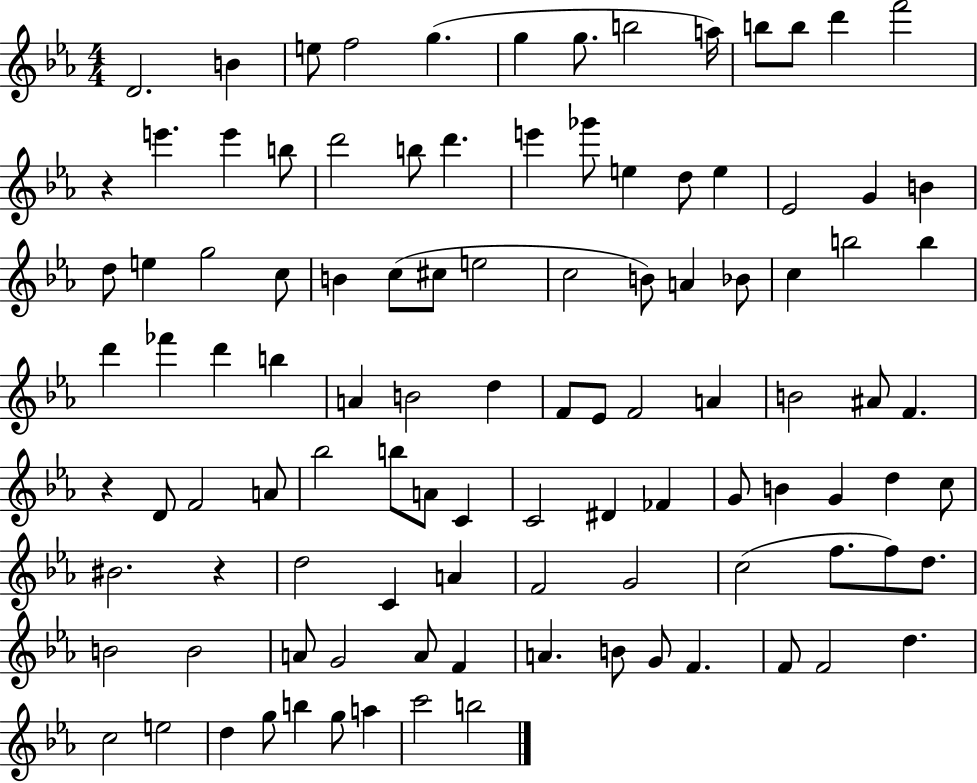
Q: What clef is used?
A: treble